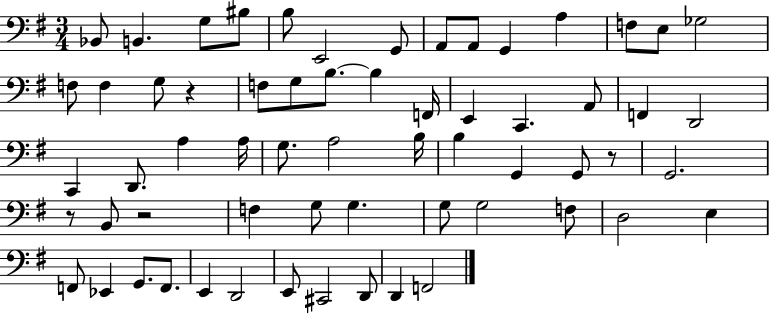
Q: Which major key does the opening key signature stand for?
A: G major